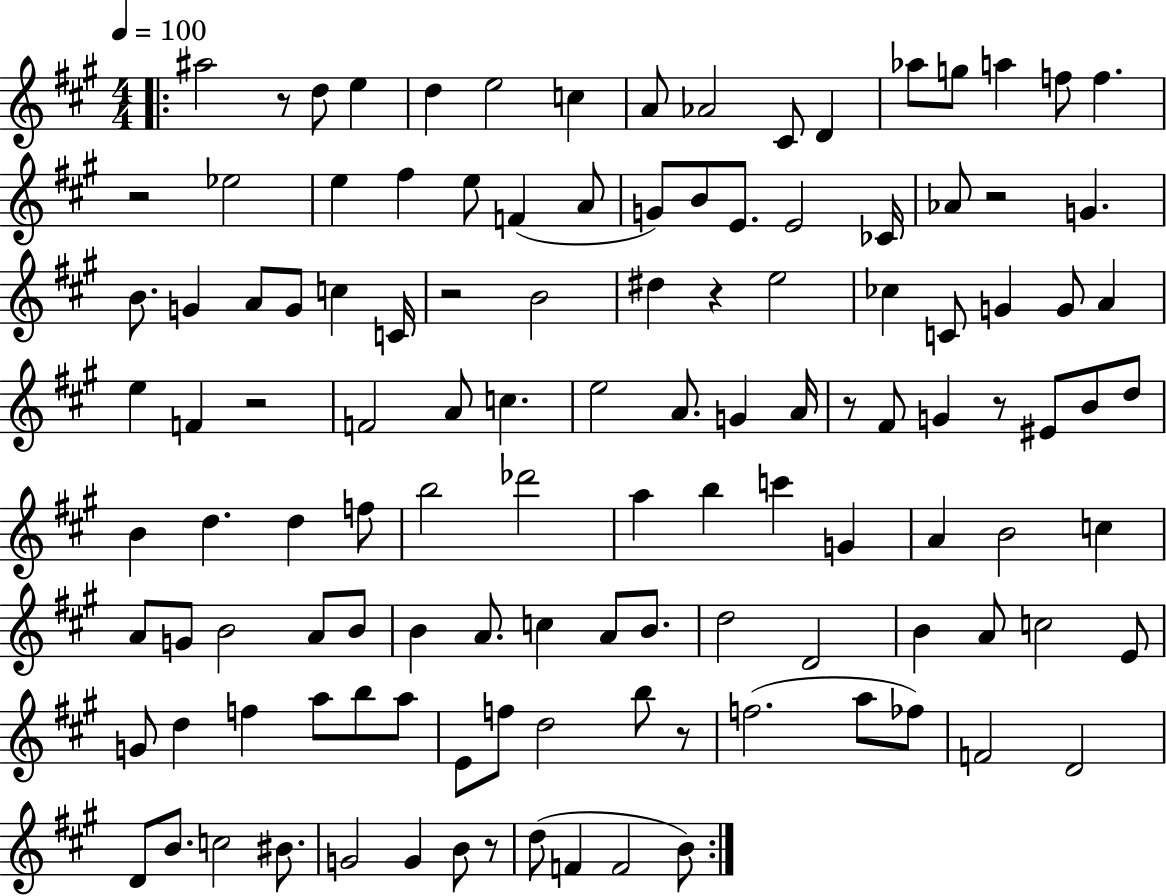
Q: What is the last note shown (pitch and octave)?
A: B4